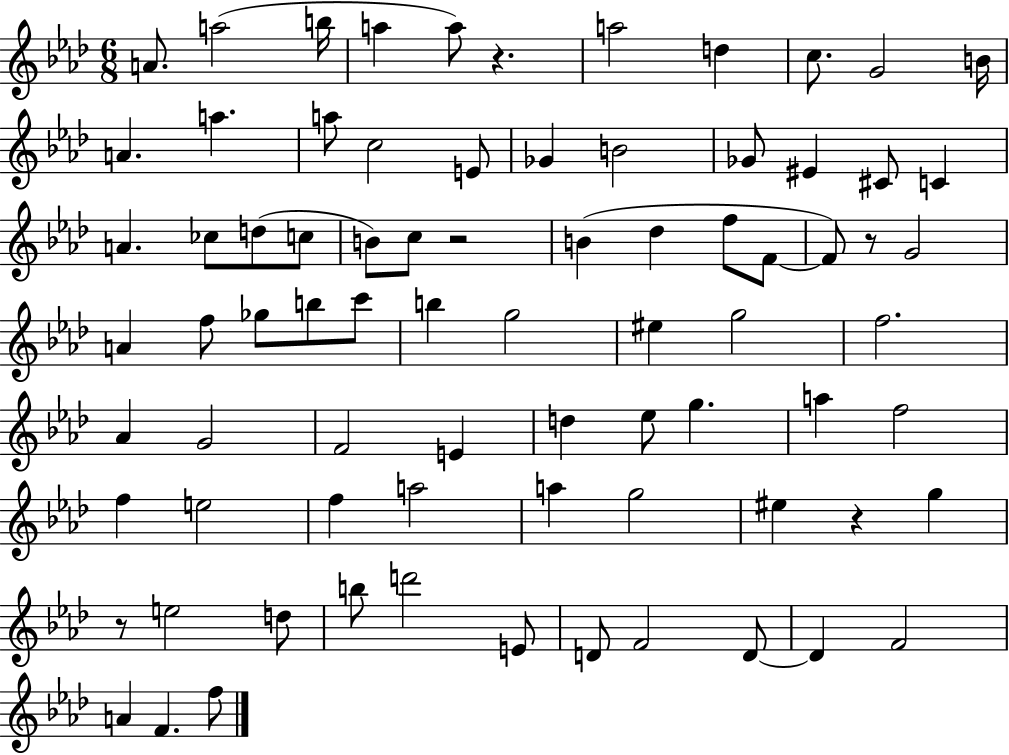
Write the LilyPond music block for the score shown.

{
  \clef treble
  \numericTimeSignature
  \time 6/8
  \key aes \major
  a'8. a''2( b''16 | a''4 a''8) r4. | a''2 d''4 | c''8. g'2 b'16 | \break a'4. a''4. | a''8 c''2 e'8 | ges'4 b'2 | ges'8 eis'4 cis'8 c'4 | \break a'4. ces''8 d''8( c''8 | b'8) c''8 r2 | b'4( des''4 f''8 f'8~ | f'8) r8 g'2 | \break a'4 f''8 ges''8 b''8 c'''8 | b''4 g''2 | eis''4 g''2 | f''2. | \break aes'4 g'2 | f'2 e'4 | d''4 ees''8 g''4. | a''4 f''2 | \break f''4 e''2 | f''4 a''2 | a''4 g''2 | eis''4 r4 g''4 | \break r8 e''2 d''8 | b''8 d'''2 e'8 | d'8 f'2 d'8~ | d'4 f'2 | \break a'4 f'4. f''8 | \bar "|."
}